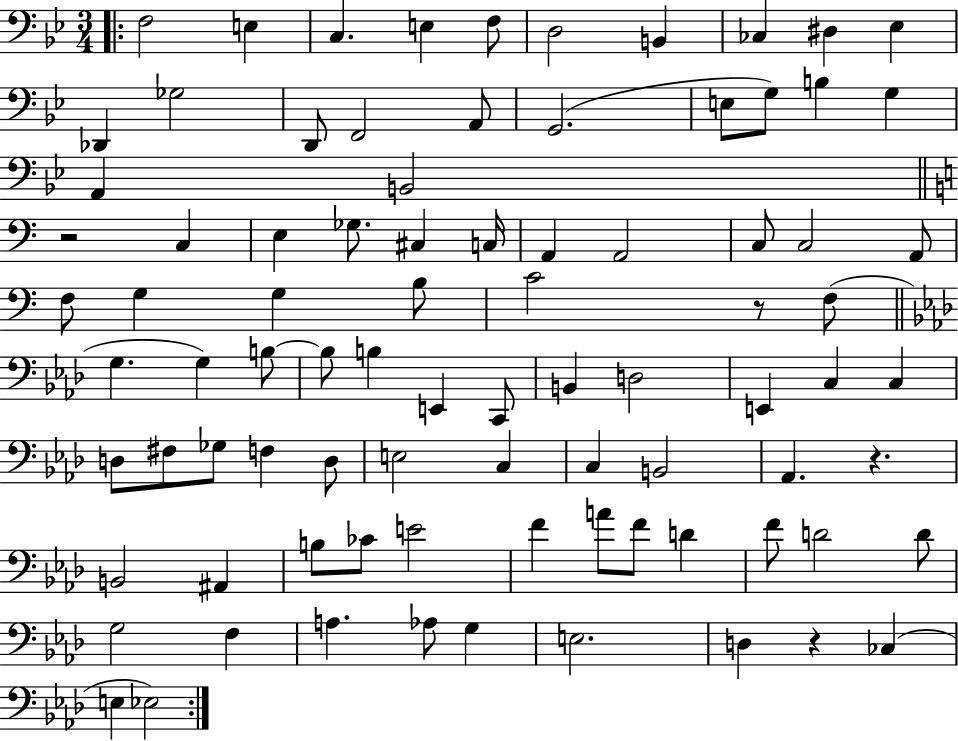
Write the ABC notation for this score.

X:1
T:
M:3/4
L:1/8
K:Bb clef=bass
|: F,4 =E,2 | C,3 =E,2 F, | D,4 =B,,2 | _C,2 ^D,2 E,2 |
_D,,2 _G,4 | D,, F,,4 A,, | (G,,6 | =E, G,) =B,2 G,2 |
A,,2 =B,,4 ||
K:Am clef=bass
z4 C,2 | E,2 _G,3/2 ^C,2 =C,/2 | A,,2 A,,4 | C, C,4 A,, |
F, G,2 G,2 B, | C4 z (F, ||
K:Fm clef=bass
G,3 G,2) =B,- | =B, =B,2 =E,,2 C,, | =B,,2 =D,4 | =E,,2 C,2 C,2 |
=D, ^F, _G, =F,2 =D, | =E,4 C,2 | C,2 =B,,4 | A,,3 z3 |
=B,,4 ^A,,2 | =B, _C =E4 | F2 =A F =D2 | F =D4 =D |
G,4 F,2 | =A,3 _A, G,2 | =E,6 | =D,2 z2 (_C,2 |
=E,2 _E,4) :|